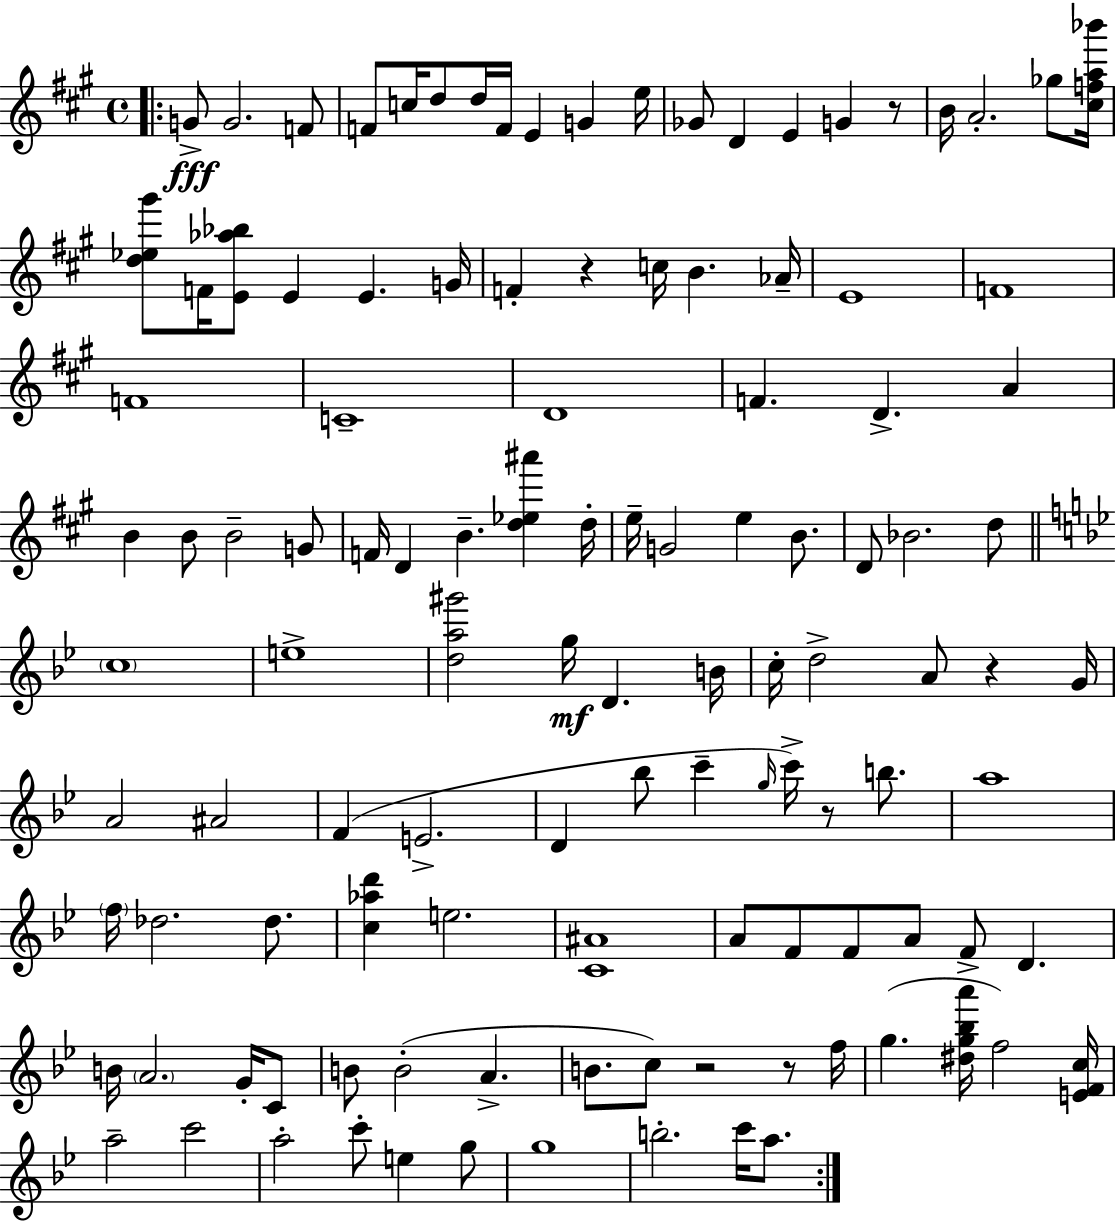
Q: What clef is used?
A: treble